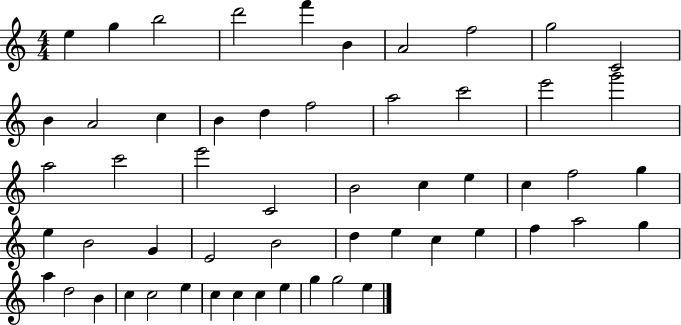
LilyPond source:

{
  \clef treble
  \numericTimeSignature
  \time 4/4
  \key c \major
  e''4 g''4 b''2 | d'''2 f'''4 b'4 | a'2 f''2 | g''2 c'2 | \break b'4 a'2 c''4 | b'4 d''4 f''2 | a''2 c'''2 | e'''2 g'''2 | \break a''2 c'''2 | e'''2 c'2 | b'2 c''4 e''4 | c''4 f''2 g''4 | \break e''4 b'2 g'4 | e'2 b'2 | d''4 e''4 c''4 e''4 | f''4 a''2 g''4 | \break a''4 d''2 b'4 | c''4 c''2 e''4 | c''4 c''4 c''4 e''4 | g''4 g''2 e''4 | \break \bar "|."
}